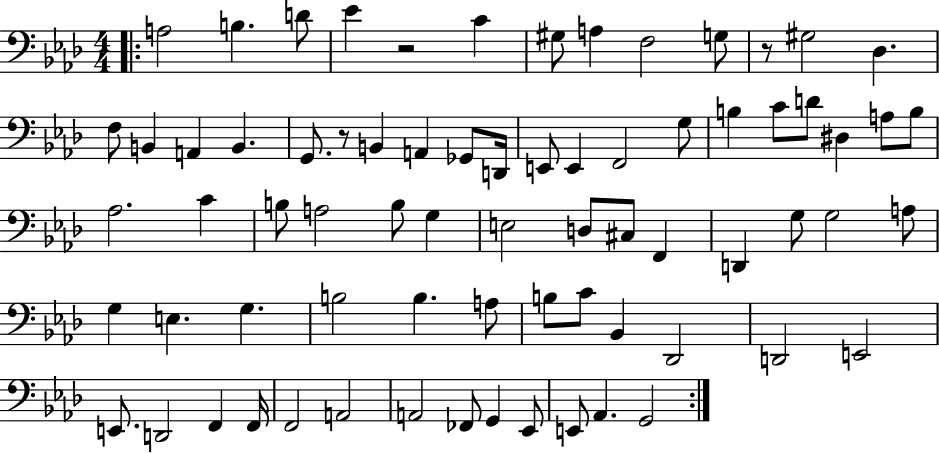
{
  \clef bass
  \numericTimeSignature
  \time 4/4
  \key aes \major
  \repeat volta 2 { \bar ".|:" a2 b4. d'8 | ees'4 r2 c'4 | gis8 a4 f2 g8 | r8 gis2 des4. | \break f8 b,4 a,4 b,4. | g,8. r8 b,4 a,4 ges,8 d,16 | e,8 e,4 f,2 g8 | b4 c'8 d'8 dis4 a8 b8 | \break aes2. c'4 | b8 a2 b8 g4 | e2 d8 cis8 f,4 | d,4 g8 g2 a8 | \break g4 e4. g4. | b2 b4. a8 | b8 c'8 bes,4 des,2 | d,2 e,2 | \break e,8. d,2 f,4 f,16 | f,2 a,2 | a,2 fes,8 g,4 ees,8 | e,8 aes,4. g,2 | \break }
}